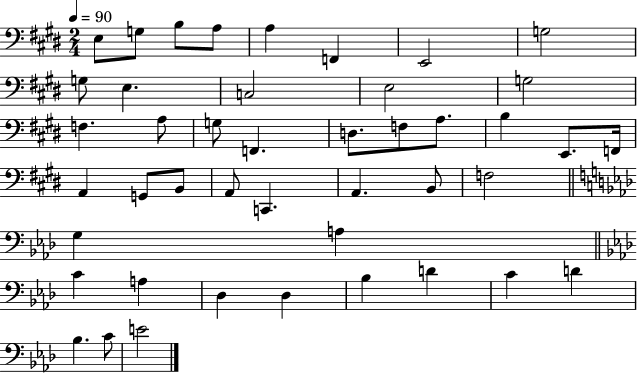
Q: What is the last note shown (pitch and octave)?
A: E4